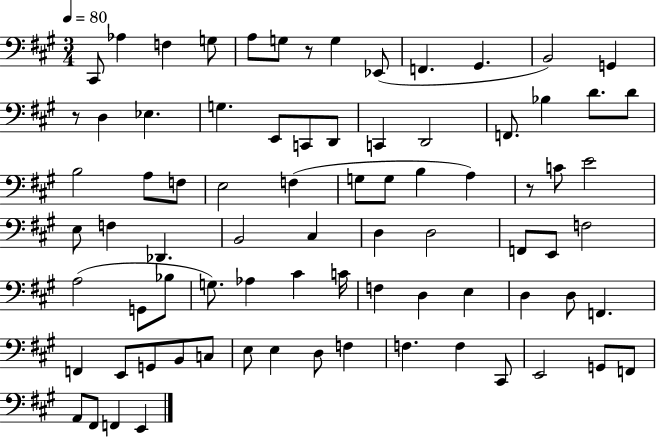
X:1
T:
M:3/4
L:1/8
Q:1/4=80
K:A clef=bass
C,, _A,2 =F,2 =G, | A, =G, z =G,2 (_E,, | =F,,3 G,,3 | B,,4) =G,,2 |
z D,2 _E,3 | =G,3 E,, =C,, D,, | =C,,2 D,,4 | =F,,3/2 _B,2 D3/2 D |
B,4 A, =F, | E,4 (=F,2 | =G, =G, B,2 A,2) | z =C E4 |
E, =F,2 _D,,3 | B,,4 C,2 | D,2 D,4 | =F,, E,, =F,4 |
(A,4 =G,, _B, | =G,3/2) _A,2 C2 =C/2 | =F,2 D,2 E,2 | D,2 D, =F,,3 |
=F,,2 E,, =G,, B,, =C, | E, E,2 D, =F,2 | =F,3 =F,2 C,, | E,,4 =G,, =F,, |
A,, F,, =F,,2 E,,2 |]